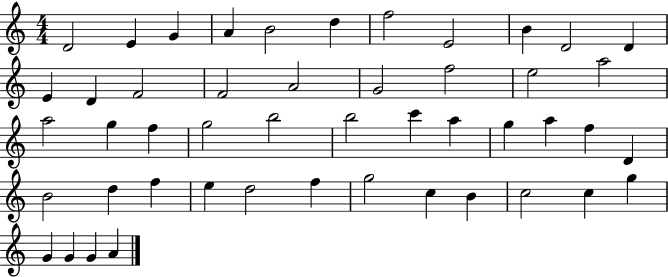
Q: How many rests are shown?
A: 0